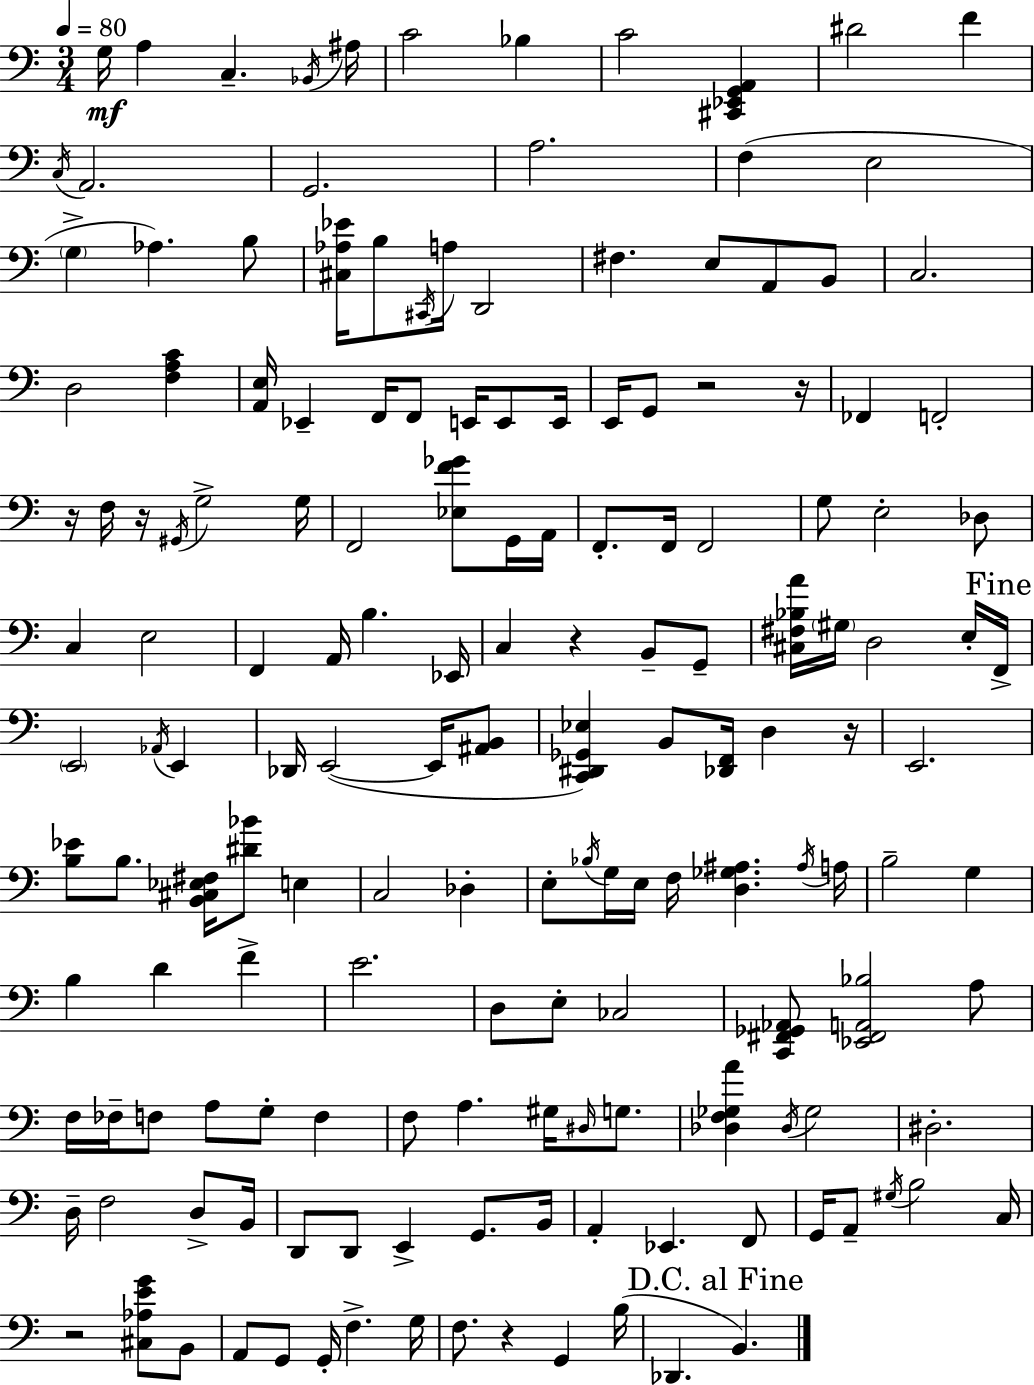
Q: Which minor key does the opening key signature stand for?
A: A minor